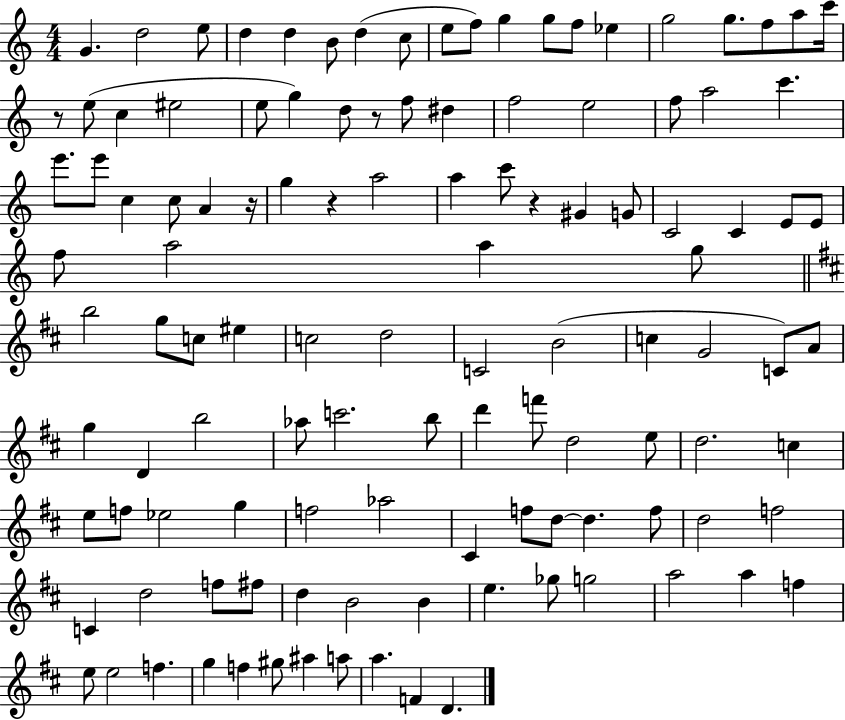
{
  \clef treble
  \numericTimeSignature
  \time 4/4
  \key c \major
  g'4. d''2 e''8 | d''4 d''4 b'8 d''4( c''8 | e''8 f''8) g''4 g''8 f''8 ees''4 | g''2 g''8. f''8 a''8 c'''16 | \break r8 e''8( c''4 eis''2 | e''8 g''4) d''8 r8 f''8 dis''4 | f''2 e''2 | f''8 a''2 c'''4. | \break e'''8. e'''8 c''4 c''8 a'4 r16 | g''4 r4 a''2 | a''4 c'''8 r4 gis'4 g'8 | c'2 c'4 e'8 e'8 | \break f''8 a''2 a''4 g''8 | \bar "||" \break \key d \major b''2 g''8 c''8 eis''4 | c''2 d''2 | c'2 b'2( | c''4 g'2 c'8) a'8 | \break g''4 d'4 b''2 | aes''8 c'''2. b''8 | d'''4 f'''8 d''2 e''8 | d''2. c''4 | \break e''8 f''8 ees''2 g''4 | f''2 aes''2 | cis'4 f''8 d''8~ d''4. f''8 | d''2 f''2 | \break c'4 d''2 f''8 fis''8 | d''4 b'2 b'4 | e''4. ges''8 g''2 | a''2 a''4 f''4 | \break e''8 e''2 f''4. | g''4 f''4 gis''8 ais''4 a''8 | a''4. f'4 d'4. | \bar "|."
}